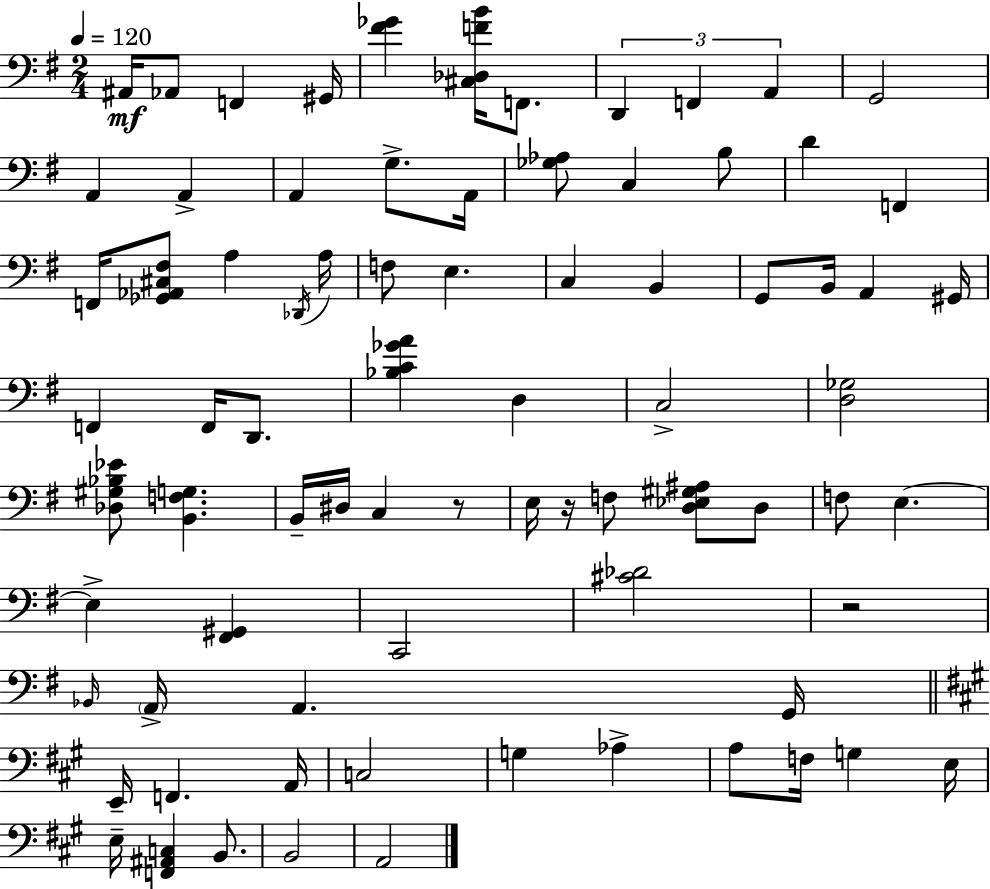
{
  \clef bass
  \numericTimeSignature
  \time 2/4
  \key g \major
  \tempo 4 = 120
  ais,16\mf aes,8 f,4 gis,16 | <fis' ges'>4 <cis des f' b'>16 f,8. | \tuplet 3/2 { d,4 f,4 a,4 } | g,2 | \break a,4 a,4-> | a,4 g8.-> a,16 | <ges aes>8 c4 b8 | d'4 f,4 | \break f,16 <ges, aes, cis fis>8 a4 \acciaccatura { des,16 } a16 | f8 e4. | c4 b,4 | g,8 b,16 a,4 gis,16 | \break f,4 f,16 d,8. | <bes c' ges' a'>4 d4 | c2-> | <d ges>2 | \break <des gis bes ees'>8 <b, f g>4. | b,16-- dis16 c4 r8 | e16 r16 f8 <d ees gis ais>8 d8 | f8 e4.~ | \break e4-> <fis, gis,>4 | c,2 | <cis' des'>2 | r2 | \break \grace { bes,16 } \parenthesize a,16-> a,4. g,16 | \bar "||" \break \key a \major e,16-- f,4. a,16 | c2 | g4 aes4-> | a8 f16 g4 e16 | \break e16-- <f, ais, c>4 b,8. | b,2 | a,2 | \bar "|."
}